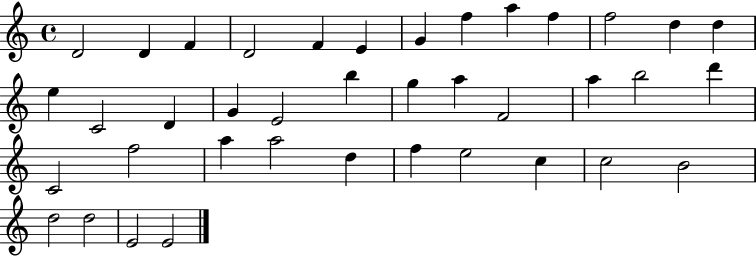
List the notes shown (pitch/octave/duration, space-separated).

D4/h D4/q F4/q D4/h F4/q E4/q G4/q F5/q A5/q F5/q F5/h D5/q D5/q E5/q C4/h D4/q G4/q E4/h B5/q G5/q A5/q F4/h A5/q B5/h D6/q C4/h F5/h A5/q A5/h D5/q F5/q E5/h C5/q C5/h B4/h D5/h D5/h E4/h E4/h